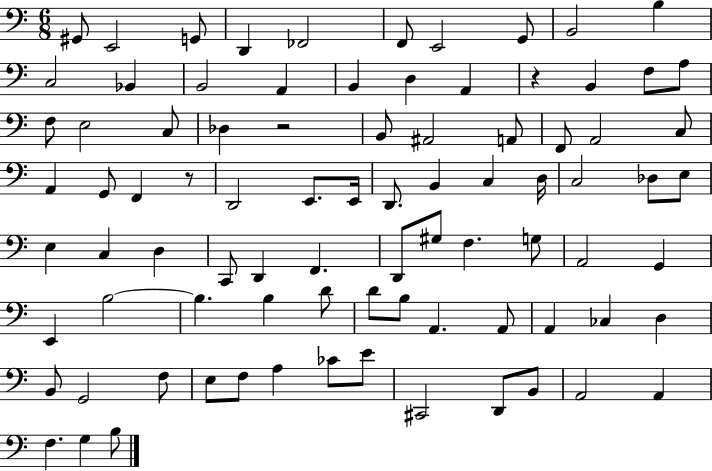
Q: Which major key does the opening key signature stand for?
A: C major